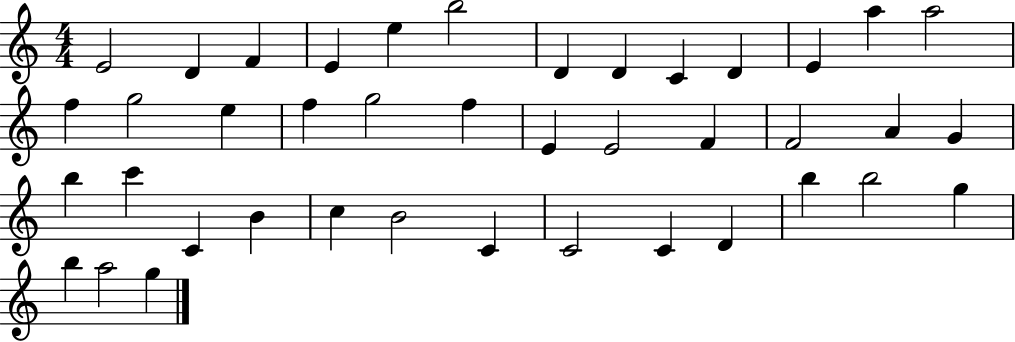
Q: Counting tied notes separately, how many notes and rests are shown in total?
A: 41